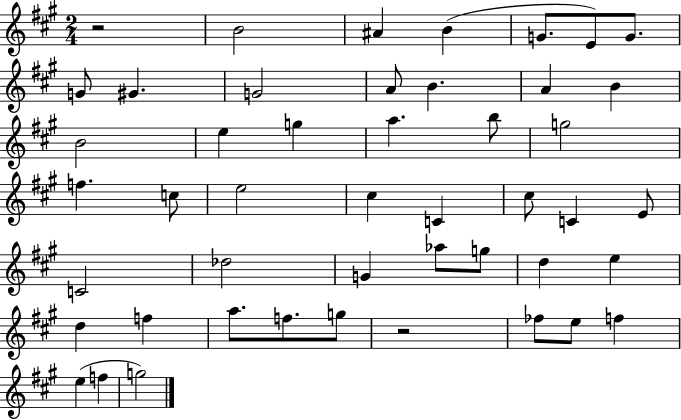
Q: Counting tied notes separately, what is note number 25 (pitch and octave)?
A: C#5